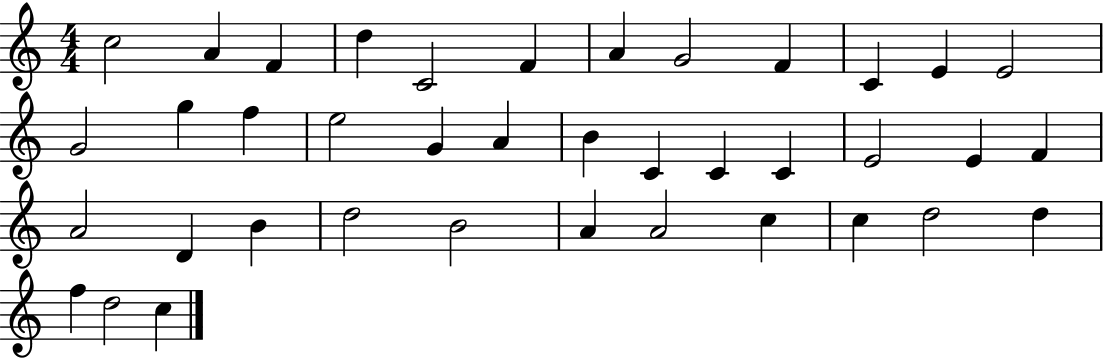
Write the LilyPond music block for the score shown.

{
  \clef treble
  \numericTimeSignature
  \time 4/4
  \key c \major
  c''2 a'4 f'4 | d''4 c'2 f'4 | a'4 g'2 f'4 | c'4 e'4 e'2 | \break g'2 g''4 f''4 | e''2 g'4 a'4 | b'4 c'4 c'4 c'4 | e'2 e'4 f'4 | \break a'2 d'4 b'4 | d''2 b'2 | a'4 a'2 c''4 | c''4 d''2 d''4 | \break f''4 d''2 c''4 | \bar "|."
}